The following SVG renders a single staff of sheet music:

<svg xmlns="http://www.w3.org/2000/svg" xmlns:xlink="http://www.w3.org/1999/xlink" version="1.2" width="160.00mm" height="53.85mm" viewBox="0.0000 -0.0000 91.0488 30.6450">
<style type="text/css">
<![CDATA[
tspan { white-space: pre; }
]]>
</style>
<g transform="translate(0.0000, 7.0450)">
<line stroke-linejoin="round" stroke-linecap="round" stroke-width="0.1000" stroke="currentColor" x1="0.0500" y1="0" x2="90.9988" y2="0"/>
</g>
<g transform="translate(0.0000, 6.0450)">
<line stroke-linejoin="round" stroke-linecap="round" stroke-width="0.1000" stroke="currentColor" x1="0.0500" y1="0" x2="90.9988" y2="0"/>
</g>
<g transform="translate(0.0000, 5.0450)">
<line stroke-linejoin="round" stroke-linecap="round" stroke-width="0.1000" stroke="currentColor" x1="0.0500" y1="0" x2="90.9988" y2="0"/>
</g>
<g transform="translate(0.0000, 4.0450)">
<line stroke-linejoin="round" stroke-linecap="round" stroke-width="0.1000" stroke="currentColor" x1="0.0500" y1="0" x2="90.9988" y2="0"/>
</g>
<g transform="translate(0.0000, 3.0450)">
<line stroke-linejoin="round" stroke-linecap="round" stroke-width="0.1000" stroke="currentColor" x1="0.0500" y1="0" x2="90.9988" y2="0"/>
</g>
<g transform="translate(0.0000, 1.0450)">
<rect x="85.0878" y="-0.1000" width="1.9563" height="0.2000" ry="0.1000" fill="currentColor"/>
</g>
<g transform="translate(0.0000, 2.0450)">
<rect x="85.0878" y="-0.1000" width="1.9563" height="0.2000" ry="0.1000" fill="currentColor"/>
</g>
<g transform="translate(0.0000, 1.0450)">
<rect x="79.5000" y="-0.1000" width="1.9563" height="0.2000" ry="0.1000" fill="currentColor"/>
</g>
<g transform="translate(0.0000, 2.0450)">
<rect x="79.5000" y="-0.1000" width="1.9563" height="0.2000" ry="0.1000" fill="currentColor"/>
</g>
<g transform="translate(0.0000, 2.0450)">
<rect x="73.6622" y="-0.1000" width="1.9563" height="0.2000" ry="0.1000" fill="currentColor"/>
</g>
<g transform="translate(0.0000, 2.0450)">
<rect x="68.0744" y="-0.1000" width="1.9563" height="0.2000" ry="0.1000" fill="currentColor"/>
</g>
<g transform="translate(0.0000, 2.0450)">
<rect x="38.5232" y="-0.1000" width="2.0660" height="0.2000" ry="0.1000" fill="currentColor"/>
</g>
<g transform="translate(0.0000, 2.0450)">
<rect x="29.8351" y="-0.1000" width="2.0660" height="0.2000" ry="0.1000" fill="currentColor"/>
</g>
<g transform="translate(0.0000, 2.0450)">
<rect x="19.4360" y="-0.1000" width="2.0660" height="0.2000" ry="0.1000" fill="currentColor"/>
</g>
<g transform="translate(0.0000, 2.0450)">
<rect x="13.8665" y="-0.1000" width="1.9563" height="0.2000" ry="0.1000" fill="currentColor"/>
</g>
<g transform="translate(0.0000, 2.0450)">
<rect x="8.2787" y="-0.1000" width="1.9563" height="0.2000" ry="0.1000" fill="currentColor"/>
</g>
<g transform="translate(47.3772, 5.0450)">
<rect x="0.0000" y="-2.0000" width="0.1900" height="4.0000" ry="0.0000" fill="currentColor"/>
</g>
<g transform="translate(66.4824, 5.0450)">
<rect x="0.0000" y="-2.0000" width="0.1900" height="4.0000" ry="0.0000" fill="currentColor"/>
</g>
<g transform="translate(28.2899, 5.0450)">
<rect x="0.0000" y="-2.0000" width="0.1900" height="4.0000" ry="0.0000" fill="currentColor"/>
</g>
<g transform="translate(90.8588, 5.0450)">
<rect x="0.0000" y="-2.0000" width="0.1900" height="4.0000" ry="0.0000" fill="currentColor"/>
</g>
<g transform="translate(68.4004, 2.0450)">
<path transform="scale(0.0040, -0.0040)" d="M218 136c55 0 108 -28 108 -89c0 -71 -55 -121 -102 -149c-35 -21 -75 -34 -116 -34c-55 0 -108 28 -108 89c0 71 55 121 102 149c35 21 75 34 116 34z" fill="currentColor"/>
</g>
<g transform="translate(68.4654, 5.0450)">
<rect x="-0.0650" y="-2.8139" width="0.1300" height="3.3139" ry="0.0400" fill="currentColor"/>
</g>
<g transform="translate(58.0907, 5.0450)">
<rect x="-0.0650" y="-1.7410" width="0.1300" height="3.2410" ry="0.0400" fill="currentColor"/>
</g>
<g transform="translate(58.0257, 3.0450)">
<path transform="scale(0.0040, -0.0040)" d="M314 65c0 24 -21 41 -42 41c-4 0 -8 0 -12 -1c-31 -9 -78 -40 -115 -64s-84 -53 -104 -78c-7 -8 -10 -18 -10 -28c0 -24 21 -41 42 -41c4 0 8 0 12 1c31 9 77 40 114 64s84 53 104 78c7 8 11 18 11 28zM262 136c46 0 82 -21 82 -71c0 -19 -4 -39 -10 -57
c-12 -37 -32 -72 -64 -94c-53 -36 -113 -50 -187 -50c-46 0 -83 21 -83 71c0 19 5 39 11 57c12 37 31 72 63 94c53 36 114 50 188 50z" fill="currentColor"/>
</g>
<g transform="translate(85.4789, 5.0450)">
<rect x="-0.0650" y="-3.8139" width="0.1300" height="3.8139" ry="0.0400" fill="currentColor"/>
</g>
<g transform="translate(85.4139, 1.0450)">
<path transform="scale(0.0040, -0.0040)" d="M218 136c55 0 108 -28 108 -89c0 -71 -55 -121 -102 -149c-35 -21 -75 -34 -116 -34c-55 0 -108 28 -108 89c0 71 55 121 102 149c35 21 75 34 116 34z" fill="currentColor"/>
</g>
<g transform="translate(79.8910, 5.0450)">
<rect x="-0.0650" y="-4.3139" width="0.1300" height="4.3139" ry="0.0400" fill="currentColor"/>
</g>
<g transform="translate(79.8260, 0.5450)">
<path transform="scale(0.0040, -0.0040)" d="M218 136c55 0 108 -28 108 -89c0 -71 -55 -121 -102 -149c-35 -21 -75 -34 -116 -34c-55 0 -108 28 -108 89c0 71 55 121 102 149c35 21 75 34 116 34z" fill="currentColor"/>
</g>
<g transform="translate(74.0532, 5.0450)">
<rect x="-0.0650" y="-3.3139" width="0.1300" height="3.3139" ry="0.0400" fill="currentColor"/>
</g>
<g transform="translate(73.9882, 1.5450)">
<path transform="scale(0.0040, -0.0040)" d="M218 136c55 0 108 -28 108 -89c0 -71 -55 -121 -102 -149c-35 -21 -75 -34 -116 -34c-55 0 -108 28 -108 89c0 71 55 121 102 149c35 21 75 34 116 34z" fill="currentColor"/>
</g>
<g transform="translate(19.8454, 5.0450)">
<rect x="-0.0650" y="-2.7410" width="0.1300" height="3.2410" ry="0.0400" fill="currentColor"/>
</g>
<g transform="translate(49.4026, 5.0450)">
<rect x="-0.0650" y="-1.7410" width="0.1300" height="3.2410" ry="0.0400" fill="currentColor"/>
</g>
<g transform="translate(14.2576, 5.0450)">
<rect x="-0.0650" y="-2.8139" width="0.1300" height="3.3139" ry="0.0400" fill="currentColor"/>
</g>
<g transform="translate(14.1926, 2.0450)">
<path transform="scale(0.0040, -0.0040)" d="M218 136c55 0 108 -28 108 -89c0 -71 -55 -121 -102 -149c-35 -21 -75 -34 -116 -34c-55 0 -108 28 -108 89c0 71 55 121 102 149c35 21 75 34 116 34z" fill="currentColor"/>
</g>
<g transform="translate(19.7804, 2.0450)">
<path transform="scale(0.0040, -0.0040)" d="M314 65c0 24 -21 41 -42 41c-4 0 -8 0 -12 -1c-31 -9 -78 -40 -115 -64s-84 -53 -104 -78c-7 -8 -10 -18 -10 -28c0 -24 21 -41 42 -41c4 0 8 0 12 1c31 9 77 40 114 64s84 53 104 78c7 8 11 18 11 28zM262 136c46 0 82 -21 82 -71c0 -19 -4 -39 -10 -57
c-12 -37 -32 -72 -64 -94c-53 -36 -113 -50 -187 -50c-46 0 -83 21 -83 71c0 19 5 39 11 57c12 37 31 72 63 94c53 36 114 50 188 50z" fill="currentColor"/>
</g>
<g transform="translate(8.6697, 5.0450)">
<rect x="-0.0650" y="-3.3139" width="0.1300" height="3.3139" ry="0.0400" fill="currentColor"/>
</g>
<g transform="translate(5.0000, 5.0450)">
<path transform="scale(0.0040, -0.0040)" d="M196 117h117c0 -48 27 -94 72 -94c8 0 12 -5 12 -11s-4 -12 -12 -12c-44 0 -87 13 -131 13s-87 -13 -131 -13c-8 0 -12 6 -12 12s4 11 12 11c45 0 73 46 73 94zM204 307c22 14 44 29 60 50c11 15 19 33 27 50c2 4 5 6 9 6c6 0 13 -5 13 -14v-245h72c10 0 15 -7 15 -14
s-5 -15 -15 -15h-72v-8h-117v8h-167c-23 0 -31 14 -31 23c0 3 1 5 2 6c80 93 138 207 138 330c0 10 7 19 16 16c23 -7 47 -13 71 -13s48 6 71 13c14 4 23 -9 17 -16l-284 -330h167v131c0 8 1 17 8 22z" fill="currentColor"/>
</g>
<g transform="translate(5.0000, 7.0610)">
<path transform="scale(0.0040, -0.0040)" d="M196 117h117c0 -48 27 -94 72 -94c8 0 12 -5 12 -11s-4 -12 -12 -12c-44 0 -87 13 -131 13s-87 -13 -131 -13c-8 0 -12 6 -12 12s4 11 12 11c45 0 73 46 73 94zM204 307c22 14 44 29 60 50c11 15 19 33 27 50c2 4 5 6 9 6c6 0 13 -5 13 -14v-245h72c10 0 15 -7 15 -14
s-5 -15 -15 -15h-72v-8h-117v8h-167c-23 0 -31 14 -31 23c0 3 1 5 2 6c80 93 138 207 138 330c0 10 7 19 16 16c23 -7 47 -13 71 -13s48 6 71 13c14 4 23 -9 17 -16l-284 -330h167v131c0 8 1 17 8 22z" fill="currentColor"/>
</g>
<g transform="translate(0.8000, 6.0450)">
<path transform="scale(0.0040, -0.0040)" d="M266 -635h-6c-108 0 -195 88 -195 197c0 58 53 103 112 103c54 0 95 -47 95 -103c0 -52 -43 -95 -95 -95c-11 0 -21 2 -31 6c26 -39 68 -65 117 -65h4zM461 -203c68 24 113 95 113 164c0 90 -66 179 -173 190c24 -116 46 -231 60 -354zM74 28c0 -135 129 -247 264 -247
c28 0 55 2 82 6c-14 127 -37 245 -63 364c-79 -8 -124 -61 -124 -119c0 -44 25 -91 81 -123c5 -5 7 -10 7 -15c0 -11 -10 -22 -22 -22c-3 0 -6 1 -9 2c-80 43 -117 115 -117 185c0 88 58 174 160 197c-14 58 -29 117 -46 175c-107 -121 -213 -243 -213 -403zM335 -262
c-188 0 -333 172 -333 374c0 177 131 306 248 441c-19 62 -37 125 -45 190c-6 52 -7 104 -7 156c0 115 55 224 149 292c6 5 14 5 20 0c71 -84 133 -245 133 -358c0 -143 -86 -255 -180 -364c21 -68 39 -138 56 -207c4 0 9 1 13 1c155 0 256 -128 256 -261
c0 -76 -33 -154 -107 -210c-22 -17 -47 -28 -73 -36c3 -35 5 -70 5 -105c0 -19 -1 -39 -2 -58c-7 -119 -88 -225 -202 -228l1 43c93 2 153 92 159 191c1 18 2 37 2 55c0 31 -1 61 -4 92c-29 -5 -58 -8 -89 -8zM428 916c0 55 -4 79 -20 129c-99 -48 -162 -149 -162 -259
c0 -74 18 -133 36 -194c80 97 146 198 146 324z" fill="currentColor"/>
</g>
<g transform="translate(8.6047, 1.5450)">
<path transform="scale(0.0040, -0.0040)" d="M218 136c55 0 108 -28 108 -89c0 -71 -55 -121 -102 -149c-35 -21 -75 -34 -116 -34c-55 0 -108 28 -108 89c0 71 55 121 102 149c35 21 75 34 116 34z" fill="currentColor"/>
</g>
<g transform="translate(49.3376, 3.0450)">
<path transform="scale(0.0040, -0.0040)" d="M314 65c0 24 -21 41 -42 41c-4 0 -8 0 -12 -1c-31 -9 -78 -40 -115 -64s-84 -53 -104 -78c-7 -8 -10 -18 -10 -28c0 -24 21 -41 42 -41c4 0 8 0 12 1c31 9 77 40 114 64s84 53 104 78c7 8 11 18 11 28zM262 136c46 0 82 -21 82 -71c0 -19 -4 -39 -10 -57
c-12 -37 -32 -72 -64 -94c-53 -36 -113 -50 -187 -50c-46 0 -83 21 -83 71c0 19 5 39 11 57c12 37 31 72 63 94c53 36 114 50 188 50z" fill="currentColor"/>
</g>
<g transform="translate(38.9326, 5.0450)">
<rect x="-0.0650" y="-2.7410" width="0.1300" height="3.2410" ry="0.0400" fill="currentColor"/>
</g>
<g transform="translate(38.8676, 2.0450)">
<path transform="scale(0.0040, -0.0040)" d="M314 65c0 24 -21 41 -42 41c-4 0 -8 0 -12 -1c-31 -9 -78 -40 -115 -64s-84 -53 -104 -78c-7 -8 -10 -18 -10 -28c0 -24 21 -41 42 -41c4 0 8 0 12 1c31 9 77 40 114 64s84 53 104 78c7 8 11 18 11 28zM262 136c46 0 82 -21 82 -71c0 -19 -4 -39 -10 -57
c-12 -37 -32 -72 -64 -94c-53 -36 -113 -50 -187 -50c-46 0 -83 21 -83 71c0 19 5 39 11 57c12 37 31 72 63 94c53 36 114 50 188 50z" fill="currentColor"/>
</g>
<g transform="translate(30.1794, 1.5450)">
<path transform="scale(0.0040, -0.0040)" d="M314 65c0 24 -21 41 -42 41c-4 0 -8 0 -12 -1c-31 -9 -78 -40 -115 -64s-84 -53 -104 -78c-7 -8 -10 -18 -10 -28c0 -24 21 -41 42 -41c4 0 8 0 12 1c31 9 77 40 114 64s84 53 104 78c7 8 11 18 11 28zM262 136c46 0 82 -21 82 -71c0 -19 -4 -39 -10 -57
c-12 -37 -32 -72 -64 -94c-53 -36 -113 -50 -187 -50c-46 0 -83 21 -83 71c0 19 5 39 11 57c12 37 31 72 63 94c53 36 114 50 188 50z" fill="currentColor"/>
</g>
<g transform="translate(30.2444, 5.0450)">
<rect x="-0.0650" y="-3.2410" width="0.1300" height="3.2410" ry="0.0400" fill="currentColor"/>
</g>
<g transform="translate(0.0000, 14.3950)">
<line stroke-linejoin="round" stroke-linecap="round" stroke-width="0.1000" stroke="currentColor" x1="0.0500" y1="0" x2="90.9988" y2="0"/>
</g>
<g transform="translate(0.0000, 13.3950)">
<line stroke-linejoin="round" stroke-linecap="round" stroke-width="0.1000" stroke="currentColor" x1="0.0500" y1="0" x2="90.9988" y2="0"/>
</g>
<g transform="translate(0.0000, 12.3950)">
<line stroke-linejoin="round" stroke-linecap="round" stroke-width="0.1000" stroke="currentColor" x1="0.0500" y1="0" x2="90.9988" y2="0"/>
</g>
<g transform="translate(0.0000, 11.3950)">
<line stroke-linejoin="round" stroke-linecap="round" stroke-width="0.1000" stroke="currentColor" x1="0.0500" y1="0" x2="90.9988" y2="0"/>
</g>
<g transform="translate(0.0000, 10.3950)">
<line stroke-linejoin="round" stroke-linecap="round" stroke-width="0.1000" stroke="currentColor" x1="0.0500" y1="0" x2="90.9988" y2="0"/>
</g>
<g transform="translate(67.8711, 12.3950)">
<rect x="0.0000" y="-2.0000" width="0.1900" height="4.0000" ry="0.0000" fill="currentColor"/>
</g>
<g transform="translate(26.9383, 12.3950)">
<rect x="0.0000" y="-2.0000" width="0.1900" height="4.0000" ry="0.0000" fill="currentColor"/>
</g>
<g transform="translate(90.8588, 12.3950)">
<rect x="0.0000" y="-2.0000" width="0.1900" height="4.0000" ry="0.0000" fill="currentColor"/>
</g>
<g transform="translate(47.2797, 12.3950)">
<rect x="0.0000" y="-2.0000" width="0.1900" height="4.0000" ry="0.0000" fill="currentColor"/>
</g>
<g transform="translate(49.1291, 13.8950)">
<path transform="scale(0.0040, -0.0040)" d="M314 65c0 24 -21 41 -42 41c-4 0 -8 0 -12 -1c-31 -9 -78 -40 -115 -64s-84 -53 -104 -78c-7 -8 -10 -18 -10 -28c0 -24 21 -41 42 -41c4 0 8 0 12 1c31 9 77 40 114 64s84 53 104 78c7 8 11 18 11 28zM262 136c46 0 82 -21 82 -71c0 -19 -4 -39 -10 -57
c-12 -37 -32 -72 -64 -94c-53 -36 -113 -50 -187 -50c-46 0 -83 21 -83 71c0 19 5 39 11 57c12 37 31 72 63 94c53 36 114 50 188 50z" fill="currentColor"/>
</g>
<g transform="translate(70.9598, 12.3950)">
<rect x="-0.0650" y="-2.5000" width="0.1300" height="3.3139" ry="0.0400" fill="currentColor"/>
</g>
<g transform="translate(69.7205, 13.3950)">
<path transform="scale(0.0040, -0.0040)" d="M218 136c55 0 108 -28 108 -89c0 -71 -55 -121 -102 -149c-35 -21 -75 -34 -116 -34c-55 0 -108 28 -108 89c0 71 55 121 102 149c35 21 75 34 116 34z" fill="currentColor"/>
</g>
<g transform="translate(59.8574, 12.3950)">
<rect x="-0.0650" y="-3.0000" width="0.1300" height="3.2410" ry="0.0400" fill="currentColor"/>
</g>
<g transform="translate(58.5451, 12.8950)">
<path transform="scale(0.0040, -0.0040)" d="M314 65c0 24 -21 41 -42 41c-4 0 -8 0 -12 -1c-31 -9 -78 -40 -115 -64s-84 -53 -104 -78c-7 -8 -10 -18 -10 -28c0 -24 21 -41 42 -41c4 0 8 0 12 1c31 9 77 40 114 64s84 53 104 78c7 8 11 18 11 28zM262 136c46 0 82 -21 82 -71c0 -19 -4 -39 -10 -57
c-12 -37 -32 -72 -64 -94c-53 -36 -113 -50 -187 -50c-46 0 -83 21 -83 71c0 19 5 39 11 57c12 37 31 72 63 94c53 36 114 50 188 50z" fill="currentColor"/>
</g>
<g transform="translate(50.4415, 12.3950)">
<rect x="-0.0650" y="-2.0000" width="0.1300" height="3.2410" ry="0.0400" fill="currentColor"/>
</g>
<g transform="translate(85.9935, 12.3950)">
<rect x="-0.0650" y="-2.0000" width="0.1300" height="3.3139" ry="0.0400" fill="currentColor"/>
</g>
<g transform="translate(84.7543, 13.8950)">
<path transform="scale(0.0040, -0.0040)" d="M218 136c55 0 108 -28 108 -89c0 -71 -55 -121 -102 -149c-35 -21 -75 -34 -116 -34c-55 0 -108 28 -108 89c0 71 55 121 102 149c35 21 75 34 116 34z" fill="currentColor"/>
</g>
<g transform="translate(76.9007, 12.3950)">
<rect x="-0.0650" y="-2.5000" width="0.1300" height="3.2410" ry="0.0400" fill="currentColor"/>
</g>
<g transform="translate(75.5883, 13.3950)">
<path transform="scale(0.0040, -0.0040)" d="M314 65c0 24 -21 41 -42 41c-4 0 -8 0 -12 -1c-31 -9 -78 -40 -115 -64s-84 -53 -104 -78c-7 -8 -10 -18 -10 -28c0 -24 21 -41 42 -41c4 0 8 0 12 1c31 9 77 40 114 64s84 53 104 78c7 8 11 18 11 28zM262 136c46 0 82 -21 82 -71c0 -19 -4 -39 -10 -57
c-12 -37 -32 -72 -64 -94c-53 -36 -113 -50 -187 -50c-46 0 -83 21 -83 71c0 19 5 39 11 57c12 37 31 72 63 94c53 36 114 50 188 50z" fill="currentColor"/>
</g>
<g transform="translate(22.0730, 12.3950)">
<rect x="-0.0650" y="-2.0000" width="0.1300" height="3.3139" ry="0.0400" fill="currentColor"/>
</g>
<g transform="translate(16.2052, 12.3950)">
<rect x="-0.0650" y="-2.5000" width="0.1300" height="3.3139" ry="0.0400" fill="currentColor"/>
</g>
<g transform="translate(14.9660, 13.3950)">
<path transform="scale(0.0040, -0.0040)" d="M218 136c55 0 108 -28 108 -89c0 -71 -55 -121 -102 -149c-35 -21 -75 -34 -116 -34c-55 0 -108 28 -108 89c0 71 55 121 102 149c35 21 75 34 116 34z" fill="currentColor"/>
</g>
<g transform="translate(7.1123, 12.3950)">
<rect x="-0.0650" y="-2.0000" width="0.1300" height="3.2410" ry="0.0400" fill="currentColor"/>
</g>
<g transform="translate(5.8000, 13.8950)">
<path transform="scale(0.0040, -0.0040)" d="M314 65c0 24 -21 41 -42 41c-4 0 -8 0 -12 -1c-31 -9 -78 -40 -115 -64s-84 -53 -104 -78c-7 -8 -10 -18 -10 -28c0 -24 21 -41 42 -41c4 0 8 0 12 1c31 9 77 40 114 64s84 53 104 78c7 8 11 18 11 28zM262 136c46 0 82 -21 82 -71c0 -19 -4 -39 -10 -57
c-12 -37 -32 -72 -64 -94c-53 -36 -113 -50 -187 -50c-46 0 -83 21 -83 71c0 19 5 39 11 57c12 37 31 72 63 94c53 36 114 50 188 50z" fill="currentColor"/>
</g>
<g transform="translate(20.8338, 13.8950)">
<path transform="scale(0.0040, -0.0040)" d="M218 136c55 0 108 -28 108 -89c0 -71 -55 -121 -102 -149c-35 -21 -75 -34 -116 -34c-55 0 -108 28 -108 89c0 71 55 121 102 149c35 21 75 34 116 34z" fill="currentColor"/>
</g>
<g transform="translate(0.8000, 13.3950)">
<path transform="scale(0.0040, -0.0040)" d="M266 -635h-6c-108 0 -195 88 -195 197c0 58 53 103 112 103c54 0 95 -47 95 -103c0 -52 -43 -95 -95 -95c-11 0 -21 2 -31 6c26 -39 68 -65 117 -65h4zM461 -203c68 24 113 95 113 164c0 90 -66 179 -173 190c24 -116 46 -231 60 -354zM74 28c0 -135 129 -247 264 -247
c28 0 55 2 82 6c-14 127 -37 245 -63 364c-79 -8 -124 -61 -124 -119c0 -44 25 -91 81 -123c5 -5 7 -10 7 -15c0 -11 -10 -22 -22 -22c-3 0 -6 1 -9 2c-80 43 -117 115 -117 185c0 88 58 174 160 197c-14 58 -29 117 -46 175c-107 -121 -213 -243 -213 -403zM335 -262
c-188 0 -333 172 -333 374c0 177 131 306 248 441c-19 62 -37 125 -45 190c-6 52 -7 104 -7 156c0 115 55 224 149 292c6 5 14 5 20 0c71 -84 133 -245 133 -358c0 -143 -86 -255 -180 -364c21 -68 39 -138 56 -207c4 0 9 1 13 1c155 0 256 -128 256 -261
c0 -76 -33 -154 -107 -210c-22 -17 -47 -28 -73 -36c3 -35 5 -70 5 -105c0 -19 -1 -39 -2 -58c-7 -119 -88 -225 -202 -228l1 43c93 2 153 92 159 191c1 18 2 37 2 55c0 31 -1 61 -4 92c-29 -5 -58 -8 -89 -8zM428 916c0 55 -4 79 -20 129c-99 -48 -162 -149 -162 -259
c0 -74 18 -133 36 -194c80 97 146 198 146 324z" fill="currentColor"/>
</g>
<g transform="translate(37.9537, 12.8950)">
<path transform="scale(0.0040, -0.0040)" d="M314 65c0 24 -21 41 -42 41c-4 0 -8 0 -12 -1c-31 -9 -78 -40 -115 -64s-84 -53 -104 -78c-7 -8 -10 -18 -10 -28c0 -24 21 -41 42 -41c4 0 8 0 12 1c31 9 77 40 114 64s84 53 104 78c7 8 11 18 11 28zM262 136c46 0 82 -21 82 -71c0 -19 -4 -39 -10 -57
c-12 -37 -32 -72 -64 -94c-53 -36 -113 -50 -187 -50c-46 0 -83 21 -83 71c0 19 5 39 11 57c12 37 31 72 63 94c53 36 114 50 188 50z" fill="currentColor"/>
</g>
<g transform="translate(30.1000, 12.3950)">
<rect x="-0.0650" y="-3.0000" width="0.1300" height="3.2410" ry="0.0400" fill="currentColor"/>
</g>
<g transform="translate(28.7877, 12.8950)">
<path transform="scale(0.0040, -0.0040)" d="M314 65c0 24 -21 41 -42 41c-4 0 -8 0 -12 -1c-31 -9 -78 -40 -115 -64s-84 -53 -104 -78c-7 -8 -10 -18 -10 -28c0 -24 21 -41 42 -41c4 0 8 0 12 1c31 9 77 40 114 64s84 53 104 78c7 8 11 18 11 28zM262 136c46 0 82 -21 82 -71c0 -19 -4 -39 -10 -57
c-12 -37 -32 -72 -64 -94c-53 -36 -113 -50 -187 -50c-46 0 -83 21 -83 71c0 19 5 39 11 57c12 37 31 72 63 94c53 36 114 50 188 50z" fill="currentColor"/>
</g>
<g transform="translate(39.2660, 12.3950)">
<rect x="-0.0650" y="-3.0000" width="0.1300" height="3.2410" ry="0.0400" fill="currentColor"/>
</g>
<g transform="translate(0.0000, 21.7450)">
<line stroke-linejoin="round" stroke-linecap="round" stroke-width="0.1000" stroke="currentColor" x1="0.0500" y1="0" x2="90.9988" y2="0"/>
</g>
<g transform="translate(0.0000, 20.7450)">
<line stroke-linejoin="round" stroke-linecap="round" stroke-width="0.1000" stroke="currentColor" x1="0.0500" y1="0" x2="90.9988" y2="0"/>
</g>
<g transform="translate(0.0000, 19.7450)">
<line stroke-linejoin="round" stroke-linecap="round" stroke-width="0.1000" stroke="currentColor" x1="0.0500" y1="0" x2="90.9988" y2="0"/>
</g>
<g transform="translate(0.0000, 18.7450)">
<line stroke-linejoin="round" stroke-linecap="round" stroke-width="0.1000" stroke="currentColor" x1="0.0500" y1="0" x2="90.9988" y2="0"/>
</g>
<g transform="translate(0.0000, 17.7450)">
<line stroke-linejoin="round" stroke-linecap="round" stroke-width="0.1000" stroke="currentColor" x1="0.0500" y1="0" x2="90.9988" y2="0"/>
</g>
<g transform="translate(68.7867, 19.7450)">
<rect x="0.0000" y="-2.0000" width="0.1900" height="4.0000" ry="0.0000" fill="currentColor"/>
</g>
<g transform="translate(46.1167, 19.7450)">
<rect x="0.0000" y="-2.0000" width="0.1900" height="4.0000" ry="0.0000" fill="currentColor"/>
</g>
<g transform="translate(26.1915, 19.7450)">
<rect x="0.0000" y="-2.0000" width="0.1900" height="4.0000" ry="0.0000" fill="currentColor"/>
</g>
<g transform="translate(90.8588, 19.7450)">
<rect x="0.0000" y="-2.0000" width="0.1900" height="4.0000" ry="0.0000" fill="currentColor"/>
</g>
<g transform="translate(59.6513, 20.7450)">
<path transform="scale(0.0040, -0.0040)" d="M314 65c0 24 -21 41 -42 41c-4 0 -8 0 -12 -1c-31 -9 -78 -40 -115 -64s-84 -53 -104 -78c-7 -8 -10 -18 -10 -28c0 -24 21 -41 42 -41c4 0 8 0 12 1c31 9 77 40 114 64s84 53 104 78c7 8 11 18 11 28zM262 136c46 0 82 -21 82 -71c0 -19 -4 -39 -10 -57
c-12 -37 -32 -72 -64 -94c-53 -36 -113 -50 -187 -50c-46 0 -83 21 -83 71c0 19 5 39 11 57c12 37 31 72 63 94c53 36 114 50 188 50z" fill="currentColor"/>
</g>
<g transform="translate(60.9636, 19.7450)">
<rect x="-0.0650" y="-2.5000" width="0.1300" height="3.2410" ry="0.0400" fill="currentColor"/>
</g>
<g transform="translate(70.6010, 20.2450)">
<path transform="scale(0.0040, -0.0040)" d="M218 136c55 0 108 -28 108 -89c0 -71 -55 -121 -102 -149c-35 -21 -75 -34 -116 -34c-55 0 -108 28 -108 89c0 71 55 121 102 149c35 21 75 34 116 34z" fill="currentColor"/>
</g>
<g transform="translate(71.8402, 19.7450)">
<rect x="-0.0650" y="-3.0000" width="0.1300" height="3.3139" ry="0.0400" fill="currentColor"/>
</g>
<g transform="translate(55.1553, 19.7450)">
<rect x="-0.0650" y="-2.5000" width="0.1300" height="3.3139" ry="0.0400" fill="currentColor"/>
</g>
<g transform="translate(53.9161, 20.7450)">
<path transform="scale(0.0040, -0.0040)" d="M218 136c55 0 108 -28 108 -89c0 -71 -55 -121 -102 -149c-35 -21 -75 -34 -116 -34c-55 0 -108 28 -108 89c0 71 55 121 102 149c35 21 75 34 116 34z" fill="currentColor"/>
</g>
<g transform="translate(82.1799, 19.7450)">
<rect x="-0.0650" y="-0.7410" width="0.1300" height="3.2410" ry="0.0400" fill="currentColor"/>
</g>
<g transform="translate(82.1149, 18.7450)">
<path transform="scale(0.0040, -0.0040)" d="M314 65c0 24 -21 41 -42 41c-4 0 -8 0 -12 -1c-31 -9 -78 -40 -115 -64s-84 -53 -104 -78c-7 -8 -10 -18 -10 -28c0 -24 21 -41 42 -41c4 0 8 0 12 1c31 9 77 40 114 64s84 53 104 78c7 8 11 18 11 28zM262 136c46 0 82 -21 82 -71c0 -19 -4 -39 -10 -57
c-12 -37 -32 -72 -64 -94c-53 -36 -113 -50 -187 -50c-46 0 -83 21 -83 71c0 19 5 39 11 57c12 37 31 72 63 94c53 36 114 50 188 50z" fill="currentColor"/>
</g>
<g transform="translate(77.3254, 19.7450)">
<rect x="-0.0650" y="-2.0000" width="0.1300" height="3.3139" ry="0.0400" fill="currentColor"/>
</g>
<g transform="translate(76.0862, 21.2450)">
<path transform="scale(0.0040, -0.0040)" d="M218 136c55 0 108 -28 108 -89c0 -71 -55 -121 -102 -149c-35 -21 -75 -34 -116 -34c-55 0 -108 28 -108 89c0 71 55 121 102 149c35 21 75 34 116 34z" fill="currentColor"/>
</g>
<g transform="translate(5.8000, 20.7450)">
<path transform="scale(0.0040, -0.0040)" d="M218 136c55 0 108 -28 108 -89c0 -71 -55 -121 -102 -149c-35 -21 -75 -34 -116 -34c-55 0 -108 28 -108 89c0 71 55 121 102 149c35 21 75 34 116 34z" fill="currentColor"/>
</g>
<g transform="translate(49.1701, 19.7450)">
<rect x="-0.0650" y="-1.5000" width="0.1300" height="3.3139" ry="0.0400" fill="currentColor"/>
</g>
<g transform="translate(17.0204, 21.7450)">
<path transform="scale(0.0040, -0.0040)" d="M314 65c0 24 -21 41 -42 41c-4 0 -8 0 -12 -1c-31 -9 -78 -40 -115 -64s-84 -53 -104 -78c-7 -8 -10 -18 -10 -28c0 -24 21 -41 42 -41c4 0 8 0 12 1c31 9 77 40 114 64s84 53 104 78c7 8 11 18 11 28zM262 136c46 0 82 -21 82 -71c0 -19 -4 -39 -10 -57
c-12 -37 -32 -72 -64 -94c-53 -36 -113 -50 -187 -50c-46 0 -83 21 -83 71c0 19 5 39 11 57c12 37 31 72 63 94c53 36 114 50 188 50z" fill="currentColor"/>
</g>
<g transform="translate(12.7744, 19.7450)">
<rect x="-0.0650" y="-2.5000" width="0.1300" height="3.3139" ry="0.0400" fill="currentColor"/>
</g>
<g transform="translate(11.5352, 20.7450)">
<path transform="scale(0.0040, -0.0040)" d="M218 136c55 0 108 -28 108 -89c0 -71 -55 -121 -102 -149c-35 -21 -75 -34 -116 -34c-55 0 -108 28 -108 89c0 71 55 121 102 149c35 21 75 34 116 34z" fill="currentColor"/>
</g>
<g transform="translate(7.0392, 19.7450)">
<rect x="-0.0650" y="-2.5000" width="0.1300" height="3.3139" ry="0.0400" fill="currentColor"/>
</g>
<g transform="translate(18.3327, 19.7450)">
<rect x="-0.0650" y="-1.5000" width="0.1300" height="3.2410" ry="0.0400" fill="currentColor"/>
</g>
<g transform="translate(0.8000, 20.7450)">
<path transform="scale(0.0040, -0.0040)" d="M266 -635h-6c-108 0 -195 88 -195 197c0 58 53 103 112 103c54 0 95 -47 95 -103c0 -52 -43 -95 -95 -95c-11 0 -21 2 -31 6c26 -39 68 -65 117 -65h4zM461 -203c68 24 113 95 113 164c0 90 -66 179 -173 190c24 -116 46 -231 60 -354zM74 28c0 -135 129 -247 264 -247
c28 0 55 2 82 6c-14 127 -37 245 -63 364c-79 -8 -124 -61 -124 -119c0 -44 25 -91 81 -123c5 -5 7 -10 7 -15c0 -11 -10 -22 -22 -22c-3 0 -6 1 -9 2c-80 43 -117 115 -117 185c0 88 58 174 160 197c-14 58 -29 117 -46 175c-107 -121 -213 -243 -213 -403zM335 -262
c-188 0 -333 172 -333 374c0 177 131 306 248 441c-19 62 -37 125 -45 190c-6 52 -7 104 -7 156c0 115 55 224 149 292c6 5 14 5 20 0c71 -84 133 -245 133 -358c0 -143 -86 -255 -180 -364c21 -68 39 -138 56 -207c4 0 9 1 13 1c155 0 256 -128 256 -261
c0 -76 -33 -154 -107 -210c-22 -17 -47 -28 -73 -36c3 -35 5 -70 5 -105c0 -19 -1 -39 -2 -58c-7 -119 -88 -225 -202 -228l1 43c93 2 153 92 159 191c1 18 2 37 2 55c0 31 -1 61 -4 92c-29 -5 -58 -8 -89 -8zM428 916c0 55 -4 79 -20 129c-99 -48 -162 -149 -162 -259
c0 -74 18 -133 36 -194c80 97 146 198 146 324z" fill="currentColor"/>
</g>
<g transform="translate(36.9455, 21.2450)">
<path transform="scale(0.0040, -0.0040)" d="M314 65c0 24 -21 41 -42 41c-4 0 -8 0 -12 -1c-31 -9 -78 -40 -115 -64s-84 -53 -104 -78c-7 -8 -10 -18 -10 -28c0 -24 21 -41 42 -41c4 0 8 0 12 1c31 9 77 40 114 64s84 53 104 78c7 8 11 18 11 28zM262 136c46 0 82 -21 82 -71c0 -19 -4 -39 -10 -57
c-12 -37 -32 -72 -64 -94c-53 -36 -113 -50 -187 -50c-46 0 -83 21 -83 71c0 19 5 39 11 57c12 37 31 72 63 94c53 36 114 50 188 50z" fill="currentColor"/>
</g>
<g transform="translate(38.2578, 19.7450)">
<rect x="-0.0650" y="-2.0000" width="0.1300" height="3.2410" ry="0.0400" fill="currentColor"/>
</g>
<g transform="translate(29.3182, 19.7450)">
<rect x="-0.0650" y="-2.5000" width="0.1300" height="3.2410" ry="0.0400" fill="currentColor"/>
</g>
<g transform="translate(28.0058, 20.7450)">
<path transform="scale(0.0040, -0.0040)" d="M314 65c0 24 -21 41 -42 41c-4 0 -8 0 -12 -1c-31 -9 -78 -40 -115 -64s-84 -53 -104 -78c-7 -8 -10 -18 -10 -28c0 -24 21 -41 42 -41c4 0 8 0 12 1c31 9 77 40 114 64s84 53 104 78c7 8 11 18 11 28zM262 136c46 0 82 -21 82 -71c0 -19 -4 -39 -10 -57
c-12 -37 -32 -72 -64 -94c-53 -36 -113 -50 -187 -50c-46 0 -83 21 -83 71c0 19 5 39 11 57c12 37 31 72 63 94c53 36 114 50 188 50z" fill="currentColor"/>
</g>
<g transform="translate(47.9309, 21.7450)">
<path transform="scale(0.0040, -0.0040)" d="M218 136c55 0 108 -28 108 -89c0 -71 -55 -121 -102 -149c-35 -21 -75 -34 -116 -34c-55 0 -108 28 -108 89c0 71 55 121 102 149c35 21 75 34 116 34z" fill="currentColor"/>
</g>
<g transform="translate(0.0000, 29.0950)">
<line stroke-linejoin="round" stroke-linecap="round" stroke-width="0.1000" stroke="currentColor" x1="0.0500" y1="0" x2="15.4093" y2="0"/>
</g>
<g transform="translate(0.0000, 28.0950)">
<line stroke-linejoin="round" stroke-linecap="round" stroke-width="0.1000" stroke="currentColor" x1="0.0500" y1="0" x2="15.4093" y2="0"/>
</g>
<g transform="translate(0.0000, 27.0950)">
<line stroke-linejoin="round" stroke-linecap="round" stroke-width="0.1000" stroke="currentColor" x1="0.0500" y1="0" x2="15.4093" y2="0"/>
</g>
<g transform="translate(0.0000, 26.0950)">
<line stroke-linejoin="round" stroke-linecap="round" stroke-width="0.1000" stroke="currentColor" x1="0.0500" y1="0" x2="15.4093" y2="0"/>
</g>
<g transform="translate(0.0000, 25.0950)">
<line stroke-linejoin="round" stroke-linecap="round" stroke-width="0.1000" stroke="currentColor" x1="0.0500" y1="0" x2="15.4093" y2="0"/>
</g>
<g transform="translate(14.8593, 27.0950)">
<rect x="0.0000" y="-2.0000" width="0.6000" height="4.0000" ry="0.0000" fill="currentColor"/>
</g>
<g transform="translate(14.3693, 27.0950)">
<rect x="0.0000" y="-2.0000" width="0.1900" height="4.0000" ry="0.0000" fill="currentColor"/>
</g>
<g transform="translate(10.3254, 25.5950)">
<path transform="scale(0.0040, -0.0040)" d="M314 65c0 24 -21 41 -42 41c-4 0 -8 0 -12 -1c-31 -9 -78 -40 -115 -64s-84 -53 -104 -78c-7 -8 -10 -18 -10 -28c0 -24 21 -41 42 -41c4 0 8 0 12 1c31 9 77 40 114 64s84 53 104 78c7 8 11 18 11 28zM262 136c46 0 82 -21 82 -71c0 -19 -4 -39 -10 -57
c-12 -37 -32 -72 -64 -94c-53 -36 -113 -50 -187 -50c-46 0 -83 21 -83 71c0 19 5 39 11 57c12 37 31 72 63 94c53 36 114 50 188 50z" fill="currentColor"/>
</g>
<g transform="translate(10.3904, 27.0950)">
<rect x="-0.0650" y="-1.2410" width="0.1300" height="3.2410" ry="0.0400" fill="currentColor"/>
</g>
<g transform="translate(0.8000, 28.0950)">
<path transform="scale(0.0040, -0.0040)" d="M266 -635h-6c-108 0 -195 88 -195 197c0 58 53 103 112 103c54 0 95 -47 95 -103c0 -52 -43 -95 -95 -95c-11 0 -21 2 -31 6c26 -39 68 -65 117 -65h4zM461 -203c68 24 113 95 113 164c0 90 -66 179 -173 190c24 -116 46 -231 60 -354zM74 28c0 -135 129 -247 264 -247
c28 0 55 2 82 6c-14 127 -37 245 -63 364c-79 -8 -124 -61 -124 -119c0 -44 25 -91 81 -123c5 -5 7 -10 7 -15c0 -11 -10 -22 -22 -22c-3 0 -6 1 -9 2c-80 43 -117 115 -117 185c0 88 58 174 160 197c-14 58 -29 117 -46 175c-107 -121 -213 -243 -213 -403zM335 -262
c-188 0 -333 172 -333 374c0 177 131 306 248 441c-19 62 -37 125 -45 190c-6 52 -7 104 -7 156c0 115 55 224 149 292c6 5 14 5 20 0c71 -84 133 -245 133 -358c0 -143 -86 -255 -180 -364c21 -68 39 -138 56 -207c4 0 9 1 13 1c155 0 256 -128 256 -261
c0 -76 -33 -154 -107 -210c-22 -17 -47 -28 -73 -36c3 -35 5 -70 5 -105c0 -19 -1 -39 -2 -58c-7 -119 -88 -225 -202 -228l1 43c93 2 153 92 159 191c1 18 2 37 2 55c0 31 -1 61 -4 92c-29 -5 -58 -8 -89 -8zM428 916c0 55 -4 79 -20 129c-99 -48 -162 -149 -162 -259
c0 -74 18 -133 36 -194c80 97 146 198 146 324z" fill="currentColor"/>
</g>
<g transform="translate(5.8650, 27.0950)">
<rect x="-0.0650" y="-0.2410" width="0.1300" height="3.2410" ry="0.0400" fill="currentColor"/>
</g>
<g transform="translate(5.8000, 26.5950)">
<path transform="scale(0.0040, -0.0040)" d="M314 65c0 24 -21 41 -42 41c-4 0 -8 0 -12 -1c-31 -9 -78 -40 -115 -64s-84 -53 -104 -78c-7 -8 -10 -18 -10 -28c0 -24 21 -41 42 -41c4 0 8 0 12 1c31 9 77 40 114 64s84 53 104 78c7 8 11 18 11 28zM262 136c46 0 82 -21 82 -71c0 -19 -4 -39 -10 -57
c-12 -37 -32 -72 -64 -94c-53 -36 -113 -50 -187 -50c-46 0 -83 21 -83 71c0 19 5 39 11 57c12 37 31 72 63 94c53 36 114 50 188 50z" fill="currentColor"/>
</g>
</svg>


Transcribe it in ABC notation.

X:1
T:
M:4/4
L:1/8
K:C
b2 a2 a4 | b4 a4 | f4 f4 | a2 b2 d'2 c'2 |
F4 G2 F2 | A4 A4 | F4 A4 | G2 G4 F2 |
G2 G2 E4 | G4 F4 | E2 G2 G4 | A2 F2 d4 |
c4 e4 |]